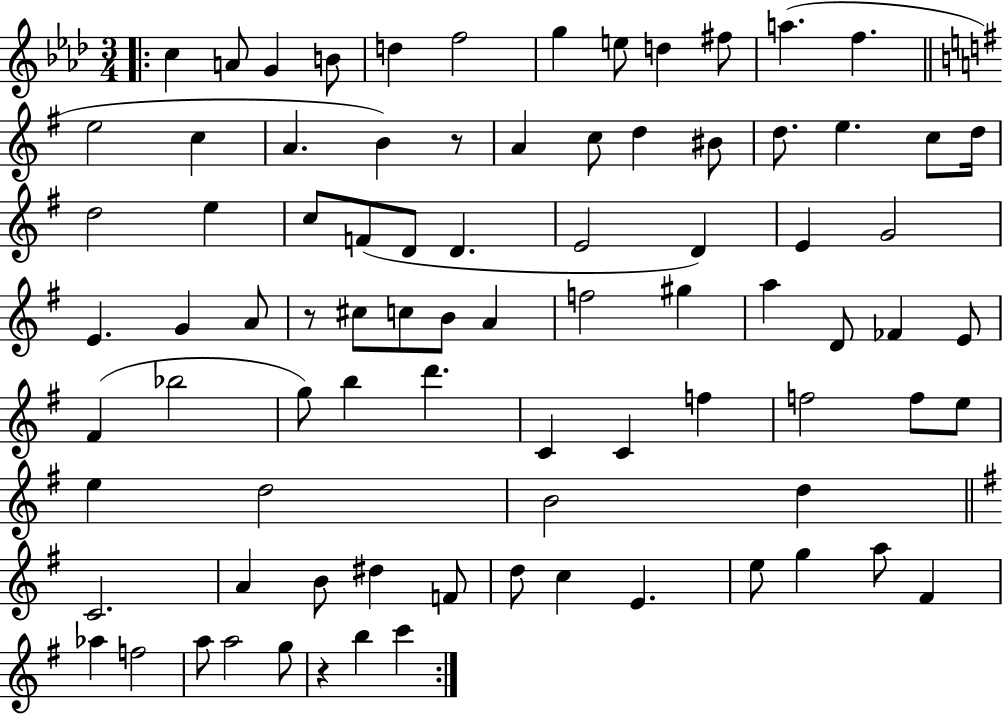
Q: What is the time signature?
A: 3/4